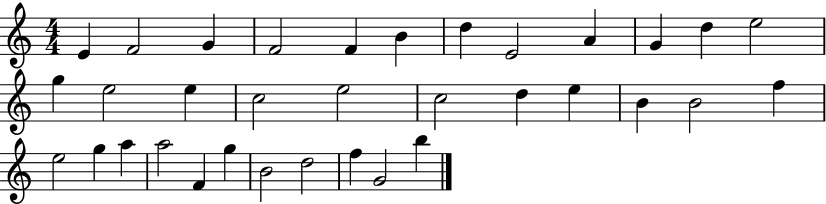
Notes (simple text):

E4/q F4/h G4/q F4/h F4/q B4/q D5/q E4/h A4/q G4/q D5/q E5/h G5/q E5/h E5/q C5/h E5/h C5/h D5/q E5/q B4/q B4/h F5/q E5/h G5/q A5/q A5/h F4/q G5/q B4/h D5/h F5/q G4/h B5/q